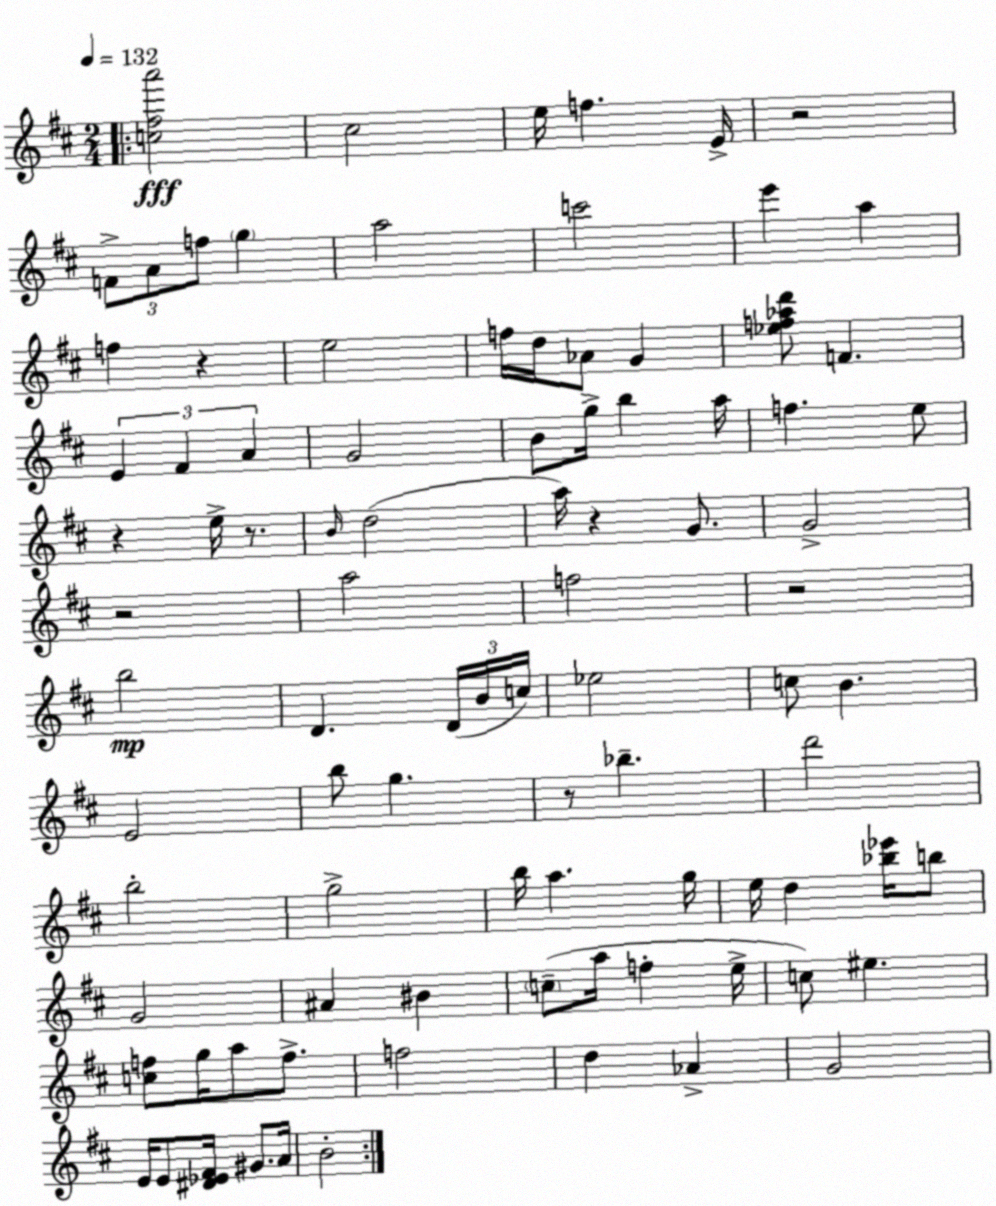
X:1
T:
M:2/4
L:1/8
Q:1/4=132
K:D
|: !fff![=cfa']4 | c4 | e/2 =f3 !accent!E/2 | z4 |
(3!accent!=F A =f g2 | a4 | =c'4 | e'2 a2 |
=f2 z2 | e4 | =f/2 d/2 _A G2 | [_e=f_ad'] =F3 |
(3E2 F2 A2 | G4 | B !accent!g/2 b2 a/2 | =f3 e |
z2 !accent!e/2 z3/2 | {B/2} (d4 | a/2) z2 G3/2 | !accent!G4 |
z4 | a4 | =f4 | z4 |
!mp!b4 | D3 (3(D/2 B/2 =c/2) | _e4 | =c B3 |
E4 | b g3 | z !tenuto!_b3 | d'4 |
.b4 | !accent!g4 | b/2 a3 g/2 | e/2 d2 [_b_e']/2 =b |
G4 | ^A2 ^B2 | (!tenuto!=c a/2 .=f2 !accent!e/2 | =c) ^e3 |
[=c=f] g/2 a !accent!=f3/2 | =f4 | d2 !accent!_A2 | G4 |
E/2 E [^D_EF]/2 ^G3/2 A/2 | .B4 :|